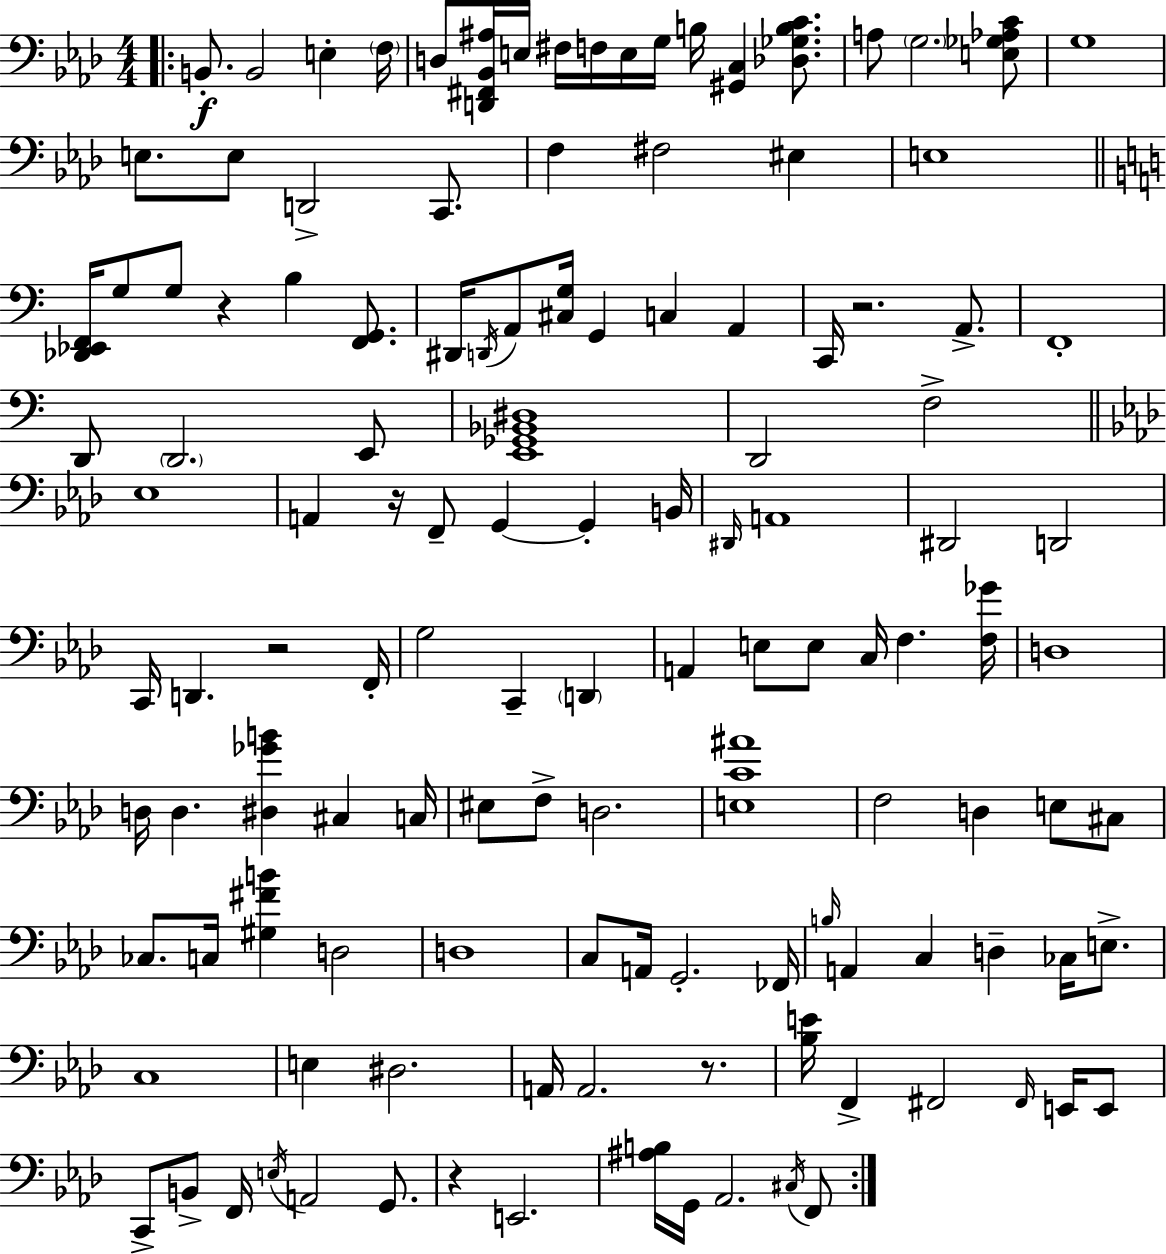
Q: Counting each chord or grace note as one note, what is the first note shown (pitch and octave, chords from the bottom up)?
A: B2